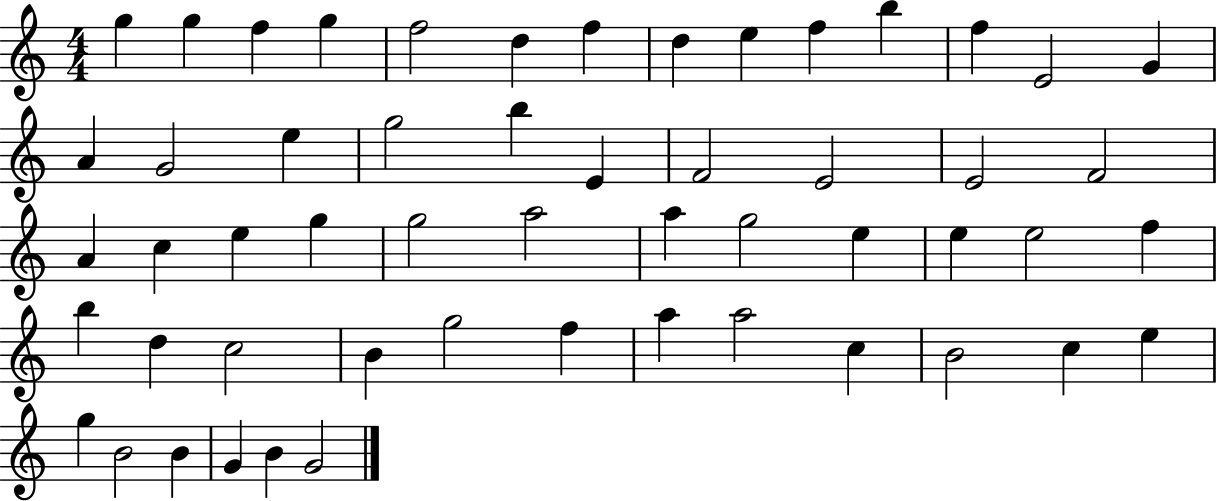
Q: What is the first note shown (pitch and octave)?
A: G5